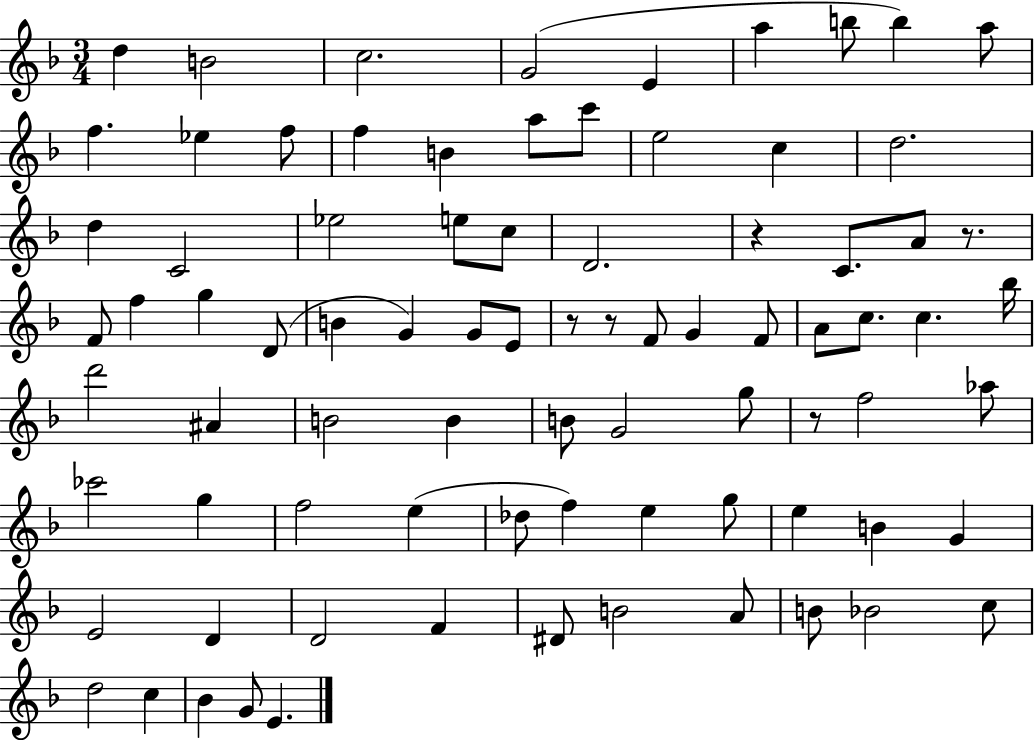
X:1
T:
M:3/4
L:1/8
K:F
d2 =B4 | c6 | (G4 E2 | a2 =b =b2) a |
f3 _e2 f | f2 =B2 a c' | e4 c2 | d6 |
d2 C4 | _e4 =e c | D6 | z2 C3/2 A z3/2 |
F f2 g2 (D | =B2 G2) G E | z z F G2 F | A c3/2 c3 b/2 |
d'4 ^A2 | =B4 =B2 | =B G4 g | z f4 _a |
_c'4 g2 | f4 (e2 | _d f2) e2 g | e2 =B2 G2 |
E4 D2 | D4 F2 | ^D =B4 A | =B _B4 c |
d4 c2 | B2 G E3 |]